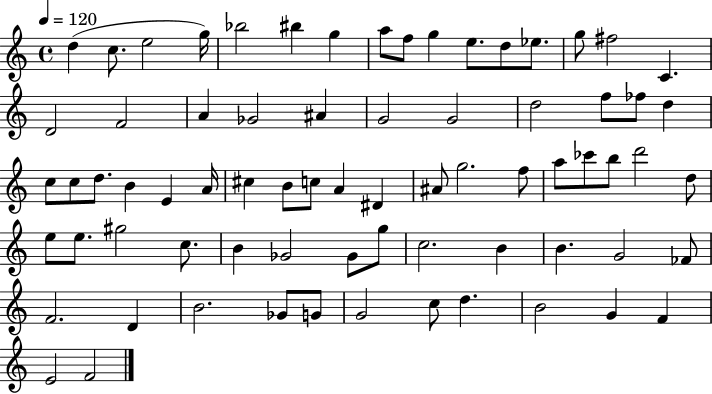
{
  \clef treble
  \time 4/4
  \defaultTimeSignature
  \key c \major
  \tempo 4 = 120
  d''4( c''8. e''2 g''16) | bes''2 bis''4 g''4 | a''8 f''8 g''4 e''8. d''8 ees''8. | g''8 fis''2 c'4. | \break d'2 f'2 | a'4 ges'2 ais'4 | g'2 g'2 | d''2 f''8 fes''8 d''4 | \break c''8 c''8 d''8. b'4 e'4 a'16 | cis''4 b'8 c''8 a'4 dis'4 | ais'8 g''2. f''8 | a''8 ces'''8 b''8 d'''2 d''8 | \break e''8 e''8. gis''2 c''8. | b'4 ges'2 ges'8 g''8 | c''2. b'4 | b'4. g'2 fes'8 | \break f'2. d'4 | b'2. ges'8 g'8 | g'2 c''8 d''4. | b'2 g'4 f'4 | \break e'2 f'2 | \bar "|."
}